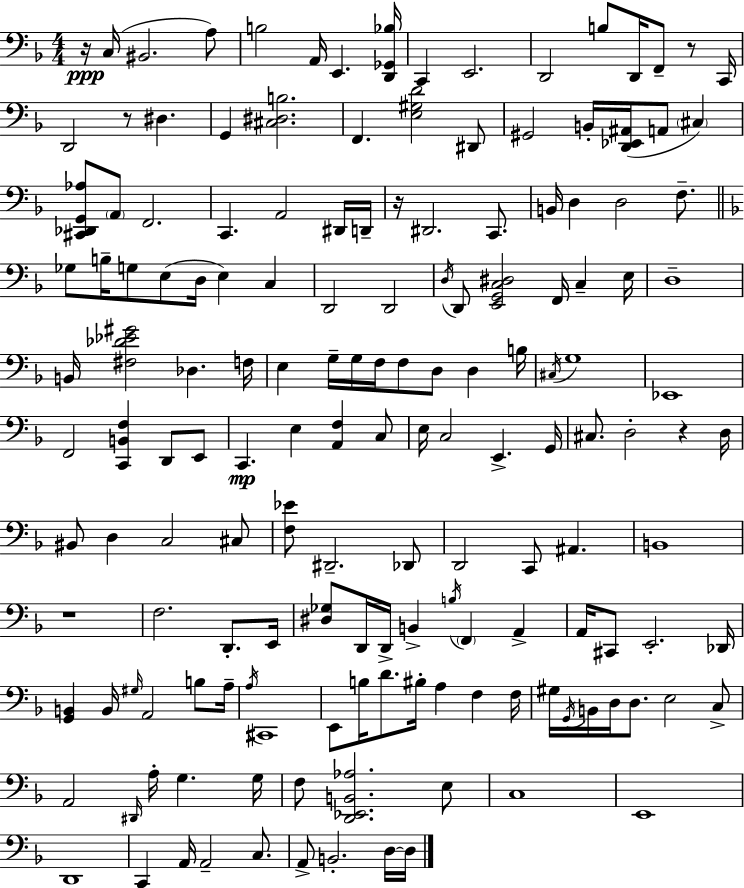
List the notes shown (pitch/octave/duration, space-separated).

R/s C3/s B#2/h. A3/e B3/h A2/s E2/q. [D2,Gb2,Bb3]/s C2/q E2/h. D2/h B3/e D2/s F2/e R/e C2/s D2/h R/e D#3/q. G2/q [C#3,D#3,B3]/h. F2/q. [E3,G#3,D4]/h D#2/e G#2/h B2/s [D2,Eb2,A#2]/s A2/e C#3/q [C#2,Db2,G2,Ab3]/e A2/e F2/h. C2/q. A2/h D#2/s D2/s R/s D#2/h. C2/e. B2/s D3/q D3/h F3/e. Gb3/e B3/s G3/e E3/e D3/s E3/q C3/q D2/h D2/h {D3/s} D2/e [E2,G2,C3,D#3]/h F2/s C3/q E3/s D3/w B2/s [F#3,Db4,Eb4,G#4]/h Db3/q. F3/s E3/q G3/s G3/s F3/s F3/e D3/e D3/q B3/s {C#3/s} G3/w Eb2/w F2/h [C2,B2,F3]/q D2/e E2/e C2/q. E3/q [A2,F3]/q C3/e E3/s C3/h E2/q. G2/s C#3/e. D3/h R/q D3/s B#2/e D3/q C3/h C#3/e [F3,Eb4]/e D#2/h. Db2/e D2/h C2/e A#2/q. B2/w R/w F3/h. D2/e. E2/s [D#3,Gb3]/e D2/s D2/s B2/q {B3/s} F2/q A2/q A2/s C#2/e E2/h. Db2/s [G2,B2]/q B2/s {G#3/s} A2/h B3/e A3/s {A3/s} C#2/w E2/e B3/s D4/e. B#3/s A3/q F3/q F3/s G#3/s {G2/s} B2/s D3/s D3/e. E3/h C3/e A2/h {D#2/s} A3/s G3/q. G3/s F3/e [D2,Eb2,B2,Ab3]/h. E3/e C3/w E2/w D2/w C2/q A2/s A2/h C3/e. A2/e B2/h. D3/s D3/s